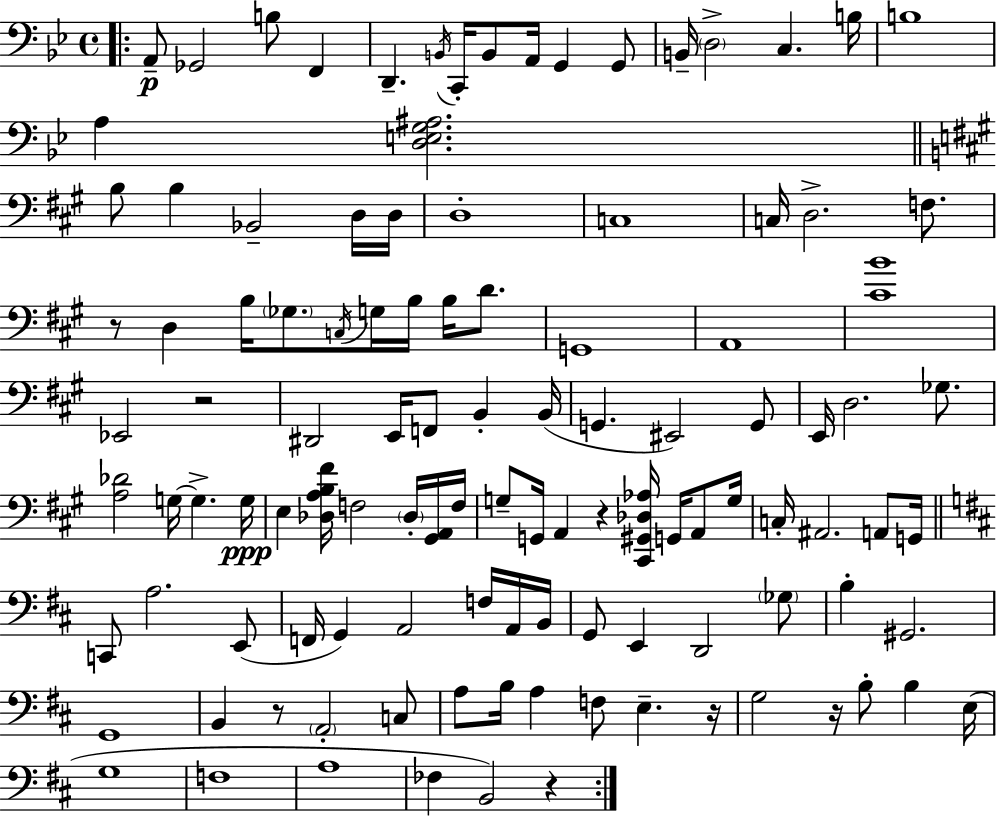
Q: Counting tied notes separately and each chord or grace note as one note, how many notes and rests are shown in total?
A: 112